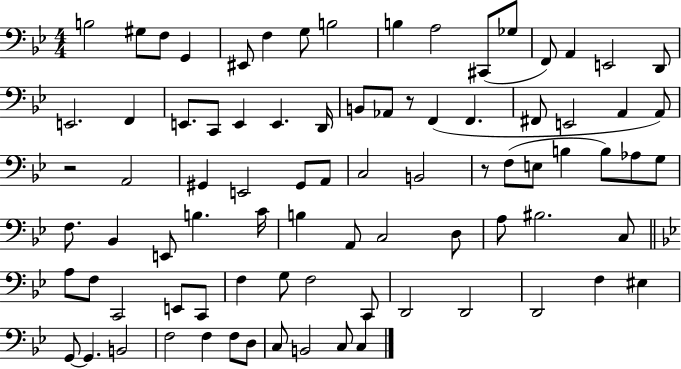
B3/h G#3/e F3/e G2/q E#2/e F3/q G3/e B3/h B3/q A3/h C#2/e Gb3/e F2/e A2/q E2/h D2/e E2/h. F2/q E2/e. C2/e E2/q E2/q. D2/s B2/e Ab2/e R/e F2/q F2/q. F#2/e E2/h A2/q A2/e R/h A2/h G#2/q E2/h G#2/e A2/e C3/h B2/h R/e F3/e E3/e B3/q B3/e Ab3/e G3/e F3/e. Bb2/q E2/e B3/q. C4/s B3/q A2/e C3/h D3/e A3/e B#3/h. C3/e A3/e F3/e C2/h E2/e C2/e F3/q G3/e F3/h C2/e D2/h D2/h D2/h F3/q E#3/q G2/e G2/q. B2/h F3/h F3/q F3/e D3/e C3/e B2/h C3/e C3/q